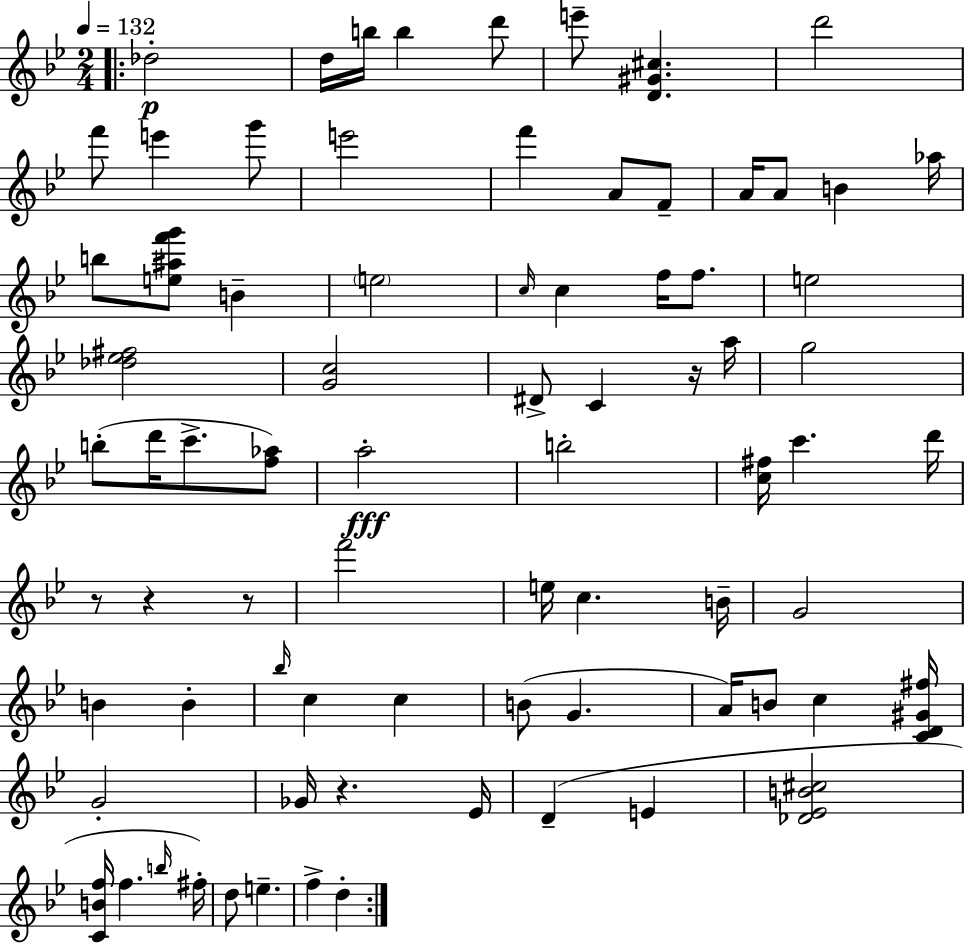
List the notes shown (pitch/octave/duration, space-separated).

Db5/h D5/s B5/s B5/q D6/e E6/e [D4,G#4,C#5]/q. D6/h F6/e E6/q G6/e E6/h F6/q A4/e F4/e A4/s A4/e B4/q Ab5/s B5/e [E5,A#5,F6,G6]/e B4/q E5/h {C5/s} C5/q F5/s F5/e. E5/h [Db5,Eb5,F#5]/h [G4,C5]/h D#4/e C4/q R/s A5/s G5/h B5/e D6/s C6/e. [F5,Ab5]/e A5/h B5/h [C5,F#5]/s C6/q. D6/s R/e R/q R/e F6/h E5/s C5/q. B4/s G4/h B4/q B4/q {Bb5/s} C5/q C5/q B4/e G4/q. A4/s B4/e C5/q [C4,D4,G#4,F#5]/s G4/h Gb4/s R/q. Eb4/s D4/q E4/q [Db4,Eb4,B4,C#5]/h [C4,B4,F5]/s F5/q. {B5/s} F#5/s D5/e E5/q. F5/q D5/q